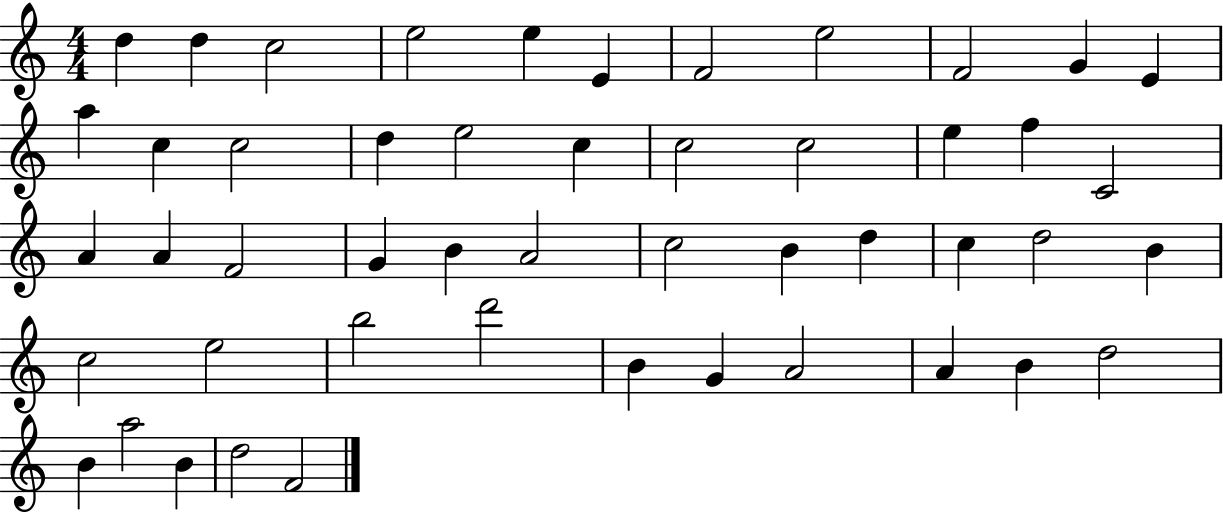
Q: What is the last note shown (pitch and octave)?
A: F4